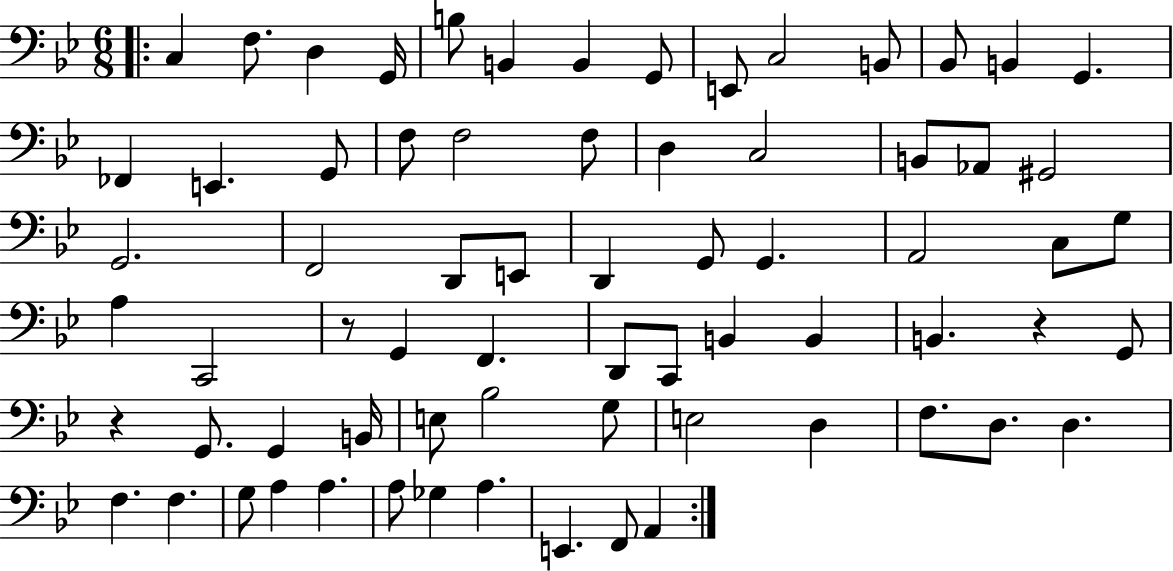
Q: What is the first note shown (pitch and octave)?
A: C3